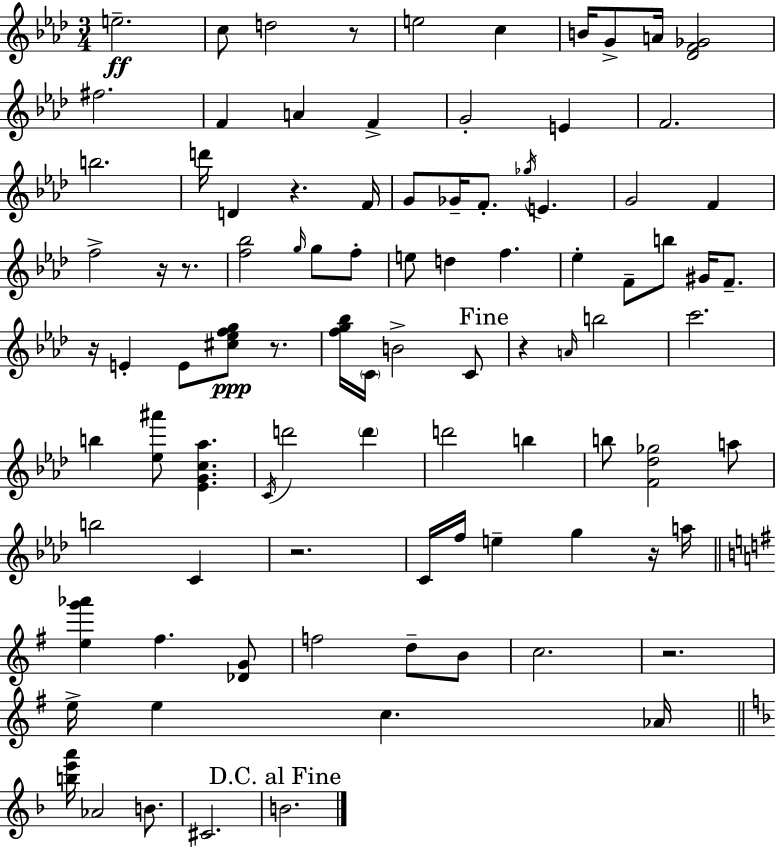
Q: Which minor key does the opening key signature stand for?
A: F minor